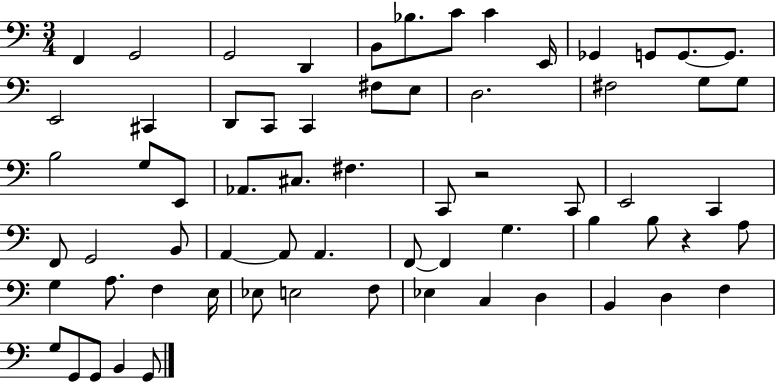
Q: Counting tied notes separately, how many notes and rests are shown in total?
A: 66